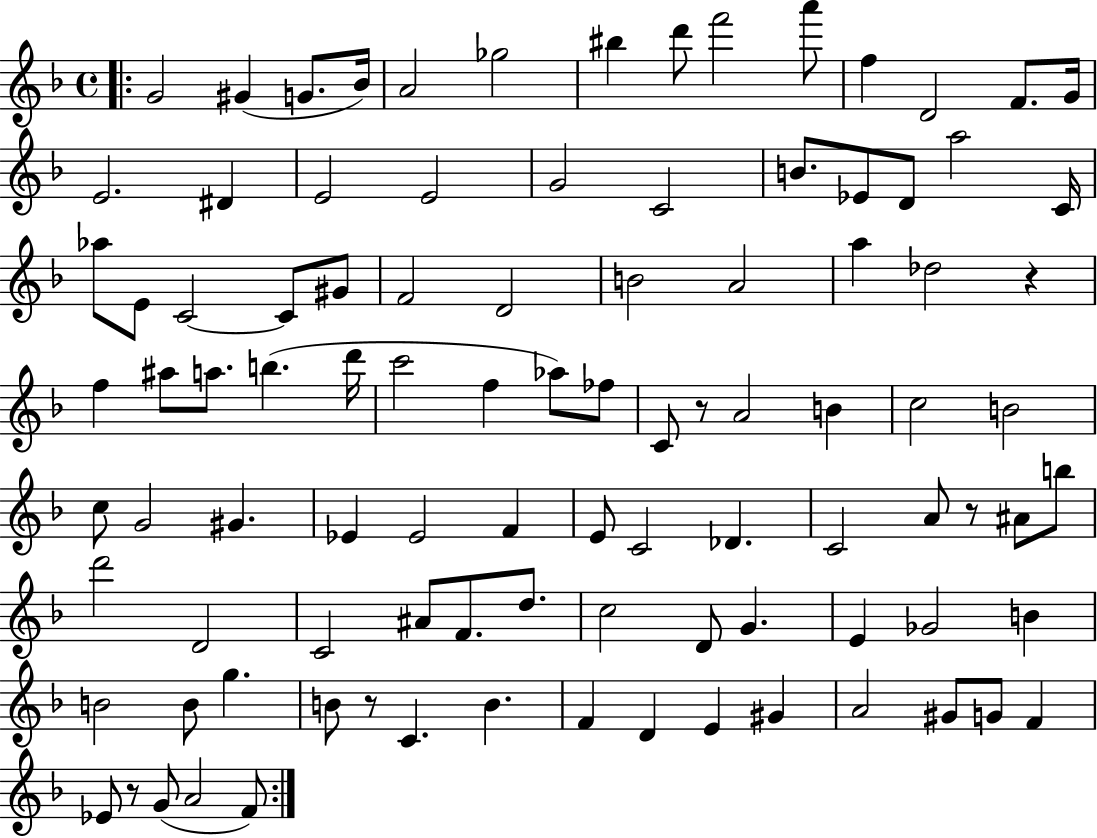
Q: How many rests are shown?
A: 5